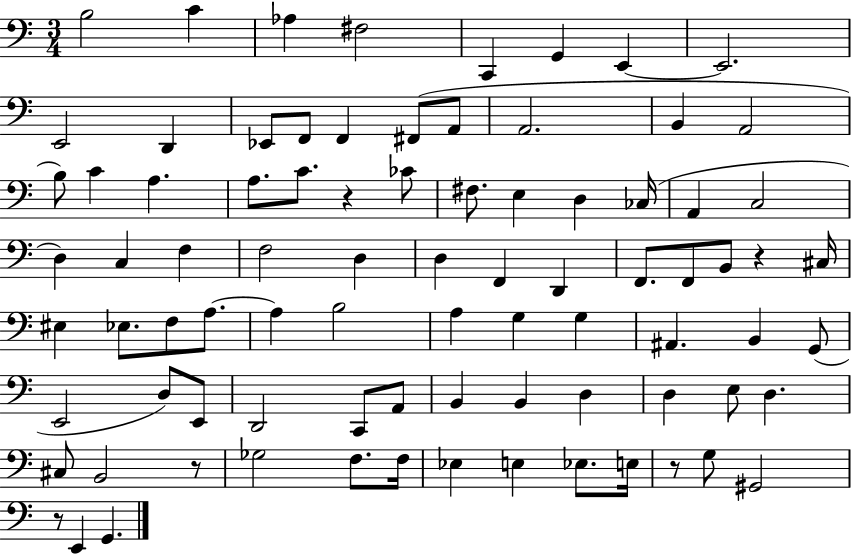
B3/h C4/q Ab3/q F#3/h C2/q G2/q E2/q E2/h. E2/h D2/q Eb2/e F2/e F2/q F#2/e A2/e A2/h. B2/q A2/h B3/e C4/q A3/q. A3/e. C4/e. R/q Cb4/e F#3/e. E3/q D3/q Cb3/s A2/q C3/h D3/q C3/q F3/q F3/h D3/q D3/q F2/q D2/q F2/e. F2/e B2/e R/q C#3/s E#3/q Eb3/e. F3/e A3/e. A3/q B3/h A3/q G3/q G3/q A#2/q. B2/q G2/e E2/h D3/e E2/e D2/h C2/e A2/e B2/q B2/q D3/q D3/q E3/e D3/q. C#3/e B2/h R/e Gb3/h F3/e. F3/s Eb3/q E3/q Eb3/e. E3/s R/e G3/e G#2/h R/e E2/q G2/q.